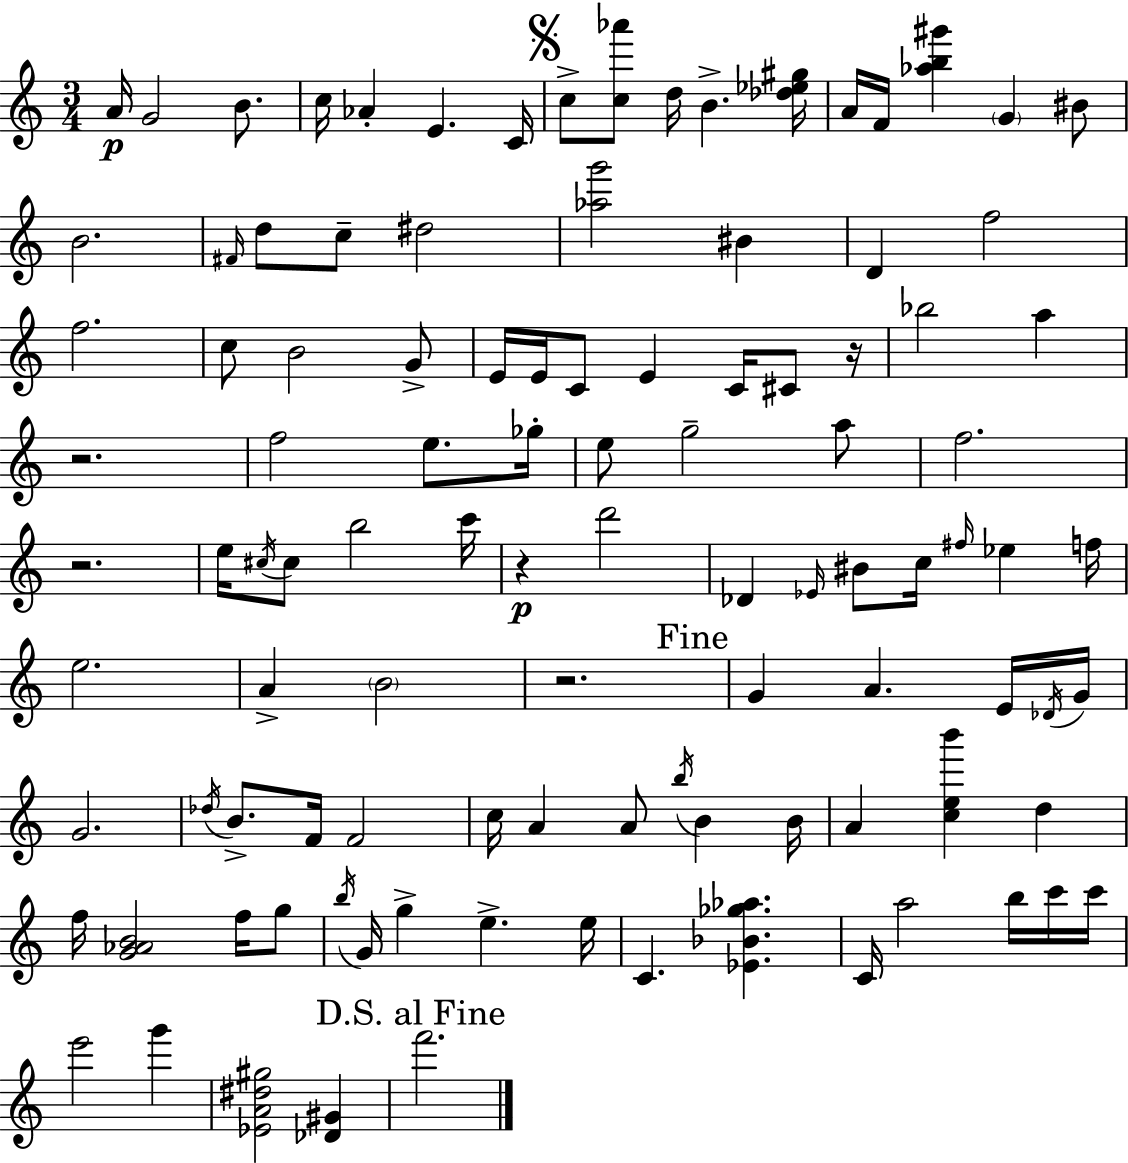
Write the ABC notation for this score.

X:1
T:
M:3/4
L:1/8
K:C
!p!A/2 G4 B3/2 | c/2 ._A2 E3 C/2 !segno!| !accent!c [c_a'] d/2 !accent!B3 [_d_e^g]/2 | A/2 F/2 [_ab^g']2 =G2 ^B |
B6 | {^F/2} d !tenuto!c ^d4 | [_ag']4 ^B2 | D2 f4 |
f6 | c B4 !accent!G | E/2 E/2 C E2 C/2 ^C z/2 | _b4 a2 |
z6 | f4 e3/2 ._g/2 | e !tenuto!g4 a | f6 |
z6 | e/2 {/^c/2} ^c b4 =c'/2 | !p!z2 d'4 | _D2 {_E/2} ^B c/2 {^f/2} _e2 =f/2 |
e6 | !accent!A2 B4 | z6 "^Fine"| G2 A3 E/2 {/_D/2} G/2 |
G6 | {/_d/2} !accent!B3/2 F/2 F4 | c/2 A2 A {/b/2} B2 B/2 | A2 [ceb']2 d2 |
f/2 [G_AB]4 f/2 g | {/b/2} G/2 !accent!g2 !accent!e3 e/2 | C3 [_E_B_g_a]3 | C/2 a4 b/2 c'/2 c'/2 |
e'4 g'2 | [_EA^d^g]4 [_D^G]2 | f'6 "^D.S. al Fine"|]